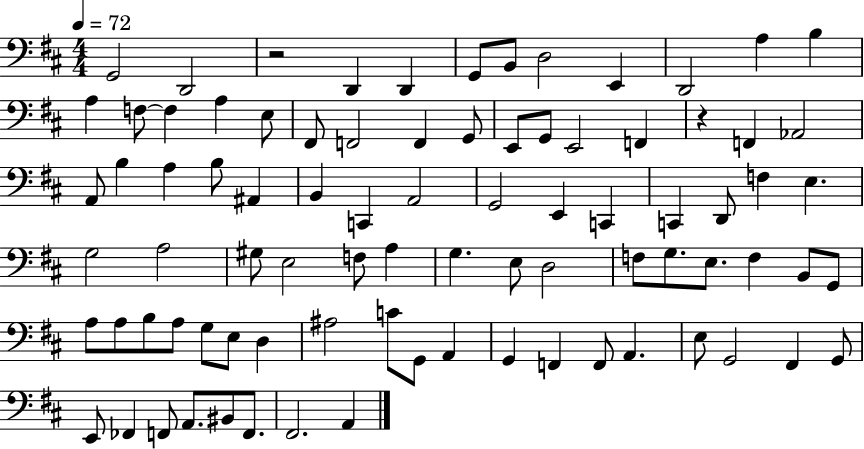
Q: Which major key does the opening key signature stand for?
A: D major